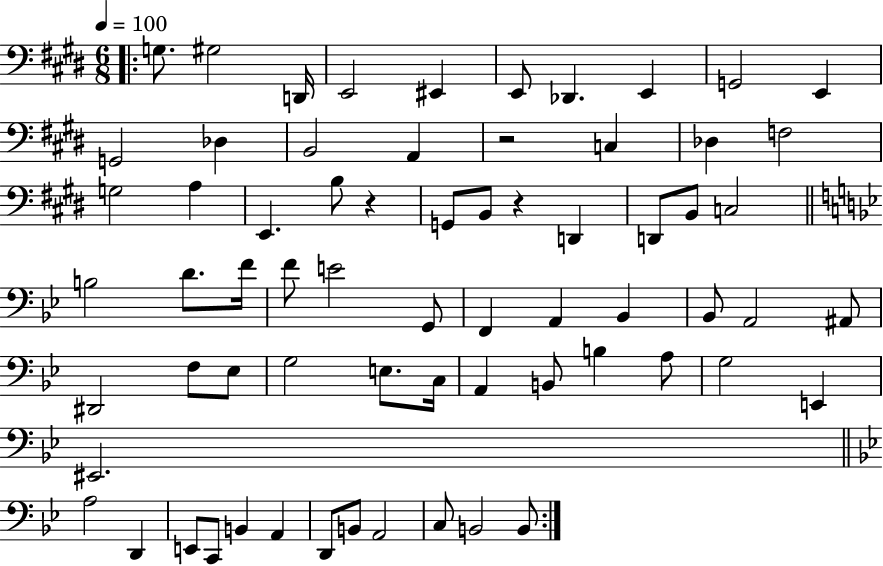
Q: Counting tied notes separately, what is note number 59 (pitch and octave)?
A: D2